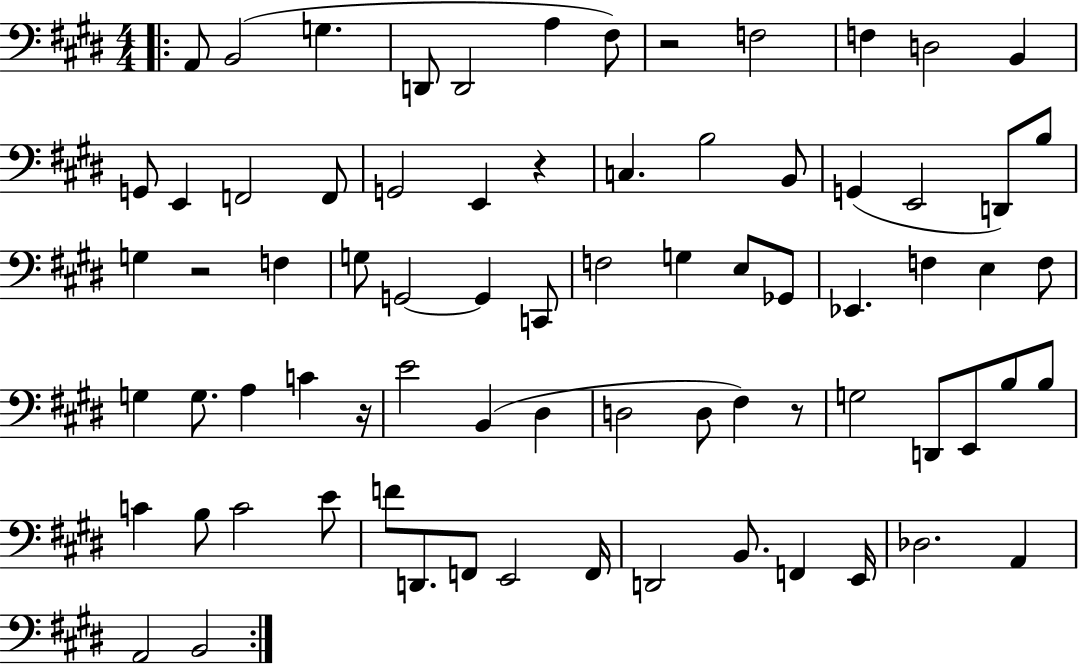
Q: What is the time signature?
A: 4/4